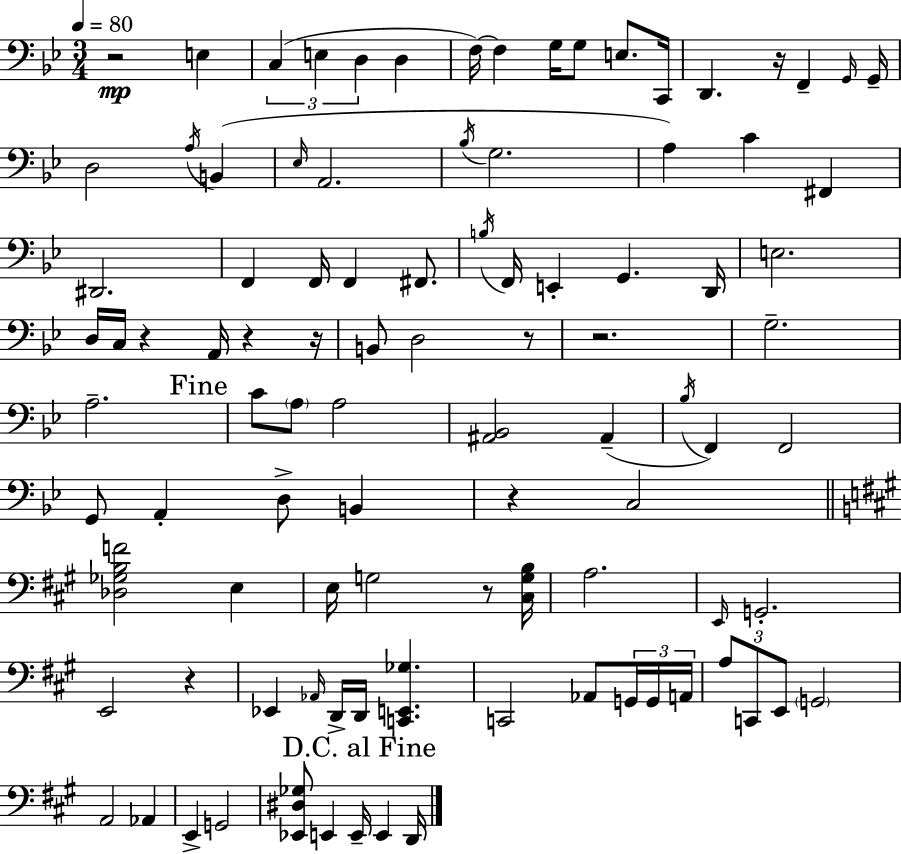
X:1
T:
M:3/4
L:1/8
Q:1/4=80
K:Gm clef=bass
!mp!z4 =E,2 | (3(C,2 =E,2 D,2 D,2 | F,/2-) F,2 G,/2 G, =E,3/2 C,,/2 | D,,3 z/2 !tenuto!F,,2 {G,,/2} !tenuto!G,,/2 |
D,4 {/A,/2} (=B,,2 | {E,/2} A,,6 | {/B,/2} G,6 | A,2) C2 ^F,,2 |
^D,,6 | F,,2 F,,/2 F,,2 ^F,,3/2 | {/=B,/2} F,,/2 .=E,,2 G,,3 D,,/2 | =E,6 |
D,/2 C,/2 z2 A,,/2 z2 z/2 | =B,, D,4 z | z6 | !tenuto!G,6 |
!tenuto!A,6 "^Fine"| C A, A,4 | [^A,,B,,]4 (!tenuto!^A,,2 | {/B,/2} F,,2) F,,4 |
G,, .A,,2 !accent!D, =B,,2 | z2 C,4 ||
K:A clef=bass
[_D,_G,B,=F]4 E,2 | E,/2 =G,4 z [C,=G,B,]/2 | A,6 | {E,,/2} .=G,,6 |
E,,4 z2 | _E,,2 {_A,,/2} !accent!D,,/2 D,,/2 [=C,,=E,,_G,]3 | =C,,4 _A,, (3=G,,/2 =G,,/2 =A,,/2 | (3A, =C,, E,, =G,,4 |
A,,4 _A,,2 | !accent!E,,2 =G,,4 | [_E,,^D,_G,] =E,,2 !tenuto!=E,,/2 =E,,2 =D,,/2 "^D.C. al Fine"|]